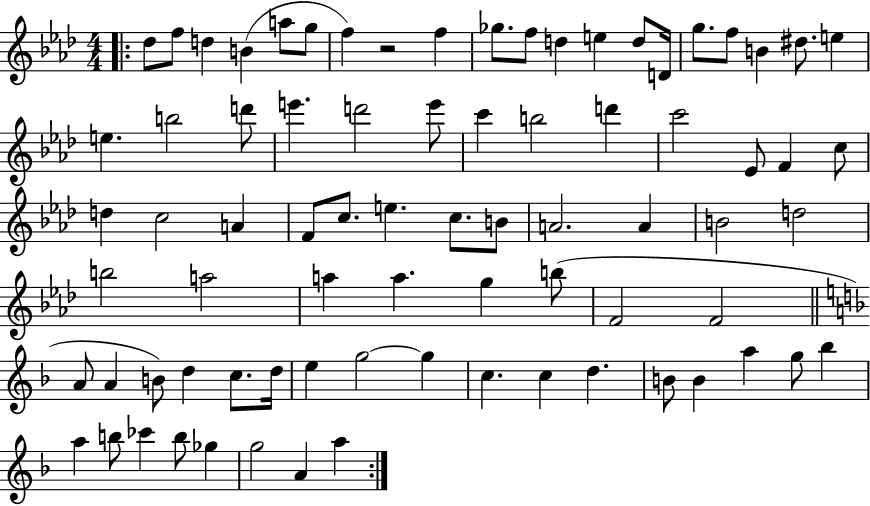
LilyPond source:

{
  \clef treble
  \numericTimeSignature
  \time 4/4
  \key aes \major
  \repeat volta 2 { \bar ".|:" des''8 f''8 d''4 b'4( a''8 g''8 | f''4) r2 f''4 | ges''8. f''8 d''4 e''4 d''8 d'16 | g''8. f''8 b'4 dis''8. e''4 | \break e''4. b''2 d'''8 | e'''4. d'''2 e'''8 | c'''4 b''2 d'''4 | c'''2 ees'8 f'4 c''8 | \break d''4 c''2 a'4 | f'8 c''8. e''4. c''8. b'8 | a'2. a'4 | b'2 d''2 | \break b''2 a''2 | a''4 a''4. g''4 b''8( | f'2 f'2 | \bar "||" \break \key f \major a'8 a'4 b'8) d''4 c''8. d''16 | e''4 g''2~ g''4 | c''4. c''4 d''4. | b'8 b'4 a''4 g''8 bes''4 | \break a''4 b''8 ces'''4 b''8 ges''4 | g''2 a'4 a''4 | }
}